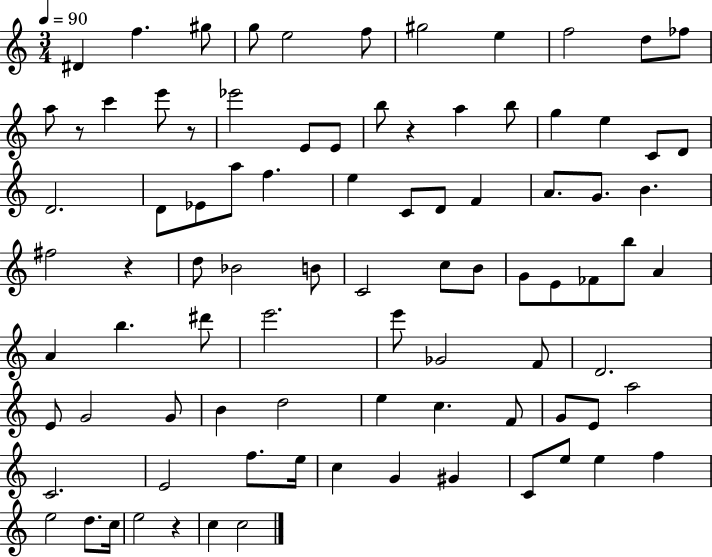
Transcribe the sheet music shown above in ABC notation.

X:1
T:
M:3/4
L:1/8
Q:1/4=90
K:C
^D2 f3 ^g | g e4 f | ^g4 e2 | f4 d _f |
a z c'2 e' z | _e'4 =E =E | b z2 a2 b | g2 e2 C D |
D6 | D _E a f3 | e2 C D F2 | A3/2 G3/2 B3 |
^f4 z2 | d _B4 =B | C4 c B | G E _F b A2 |
A2 b3 ^d' | e'6 | e' _G4 F | D6 |
E G4 G | B2 d4 | e2 c3 F | G E a4 |
C6 | E4 f3/2 e/2 | c2 G2 ^G2 | C e e2 f2 |
e4 d3/2 c/2 | e4 z2 | c2 c4 |]